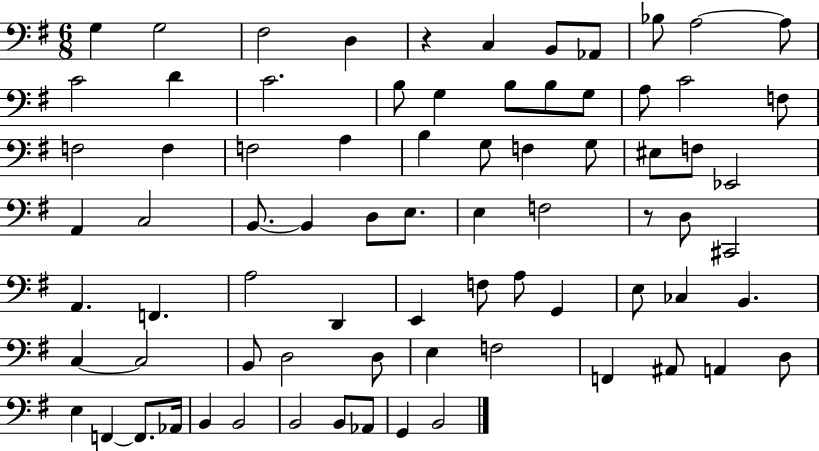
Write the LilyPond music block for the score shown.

{
  \clef bass
  \numericTimeSignature
  \time 6/8
  \key g \major
  g4 g2 | fis2 d4 | r4 c4 b,8 aes,8 | bes8 a2~ a8 | \break c'2 d'4 | c'2. | b8 g4 b8 b8 g8 | a8 c'2 f8 | \break f2 f4 | f2 a4 | b4 g8 f4 g8 | eis8 f8 ees,2 | \break a,4 c2 | b,8.~ b,4 d8 e8. | e4 f2 | r8 d8 cis,2 | \break a,4. f,4. | a2 d,4 | e,4 f8 a8 g,4 | e8 ces4 b,4. | \break c4~ c2 | b,8 d2 d8 | e4 f2 | f,4 ais,8 a,4 d8 | \break e4 f,4~ f,8. aes,16 | b,4 b,2 | b,2 b,8 aes,8 | g,4 b,2 | \break \bar "|."
}